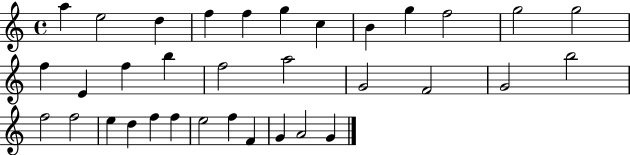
A5/q E5/h D5/q F5/q F5/q G5/q C5/q B4/q G5/q F5/h G5/h G5/h F5/q E4/q F5/q B5/q F5/h A5/h G4/h F4/h G4/h B5/h F5/h F5/h E5/q D5/q F5/q F5/q E5/h F5/q F4/q G4/q A4/h G4/q